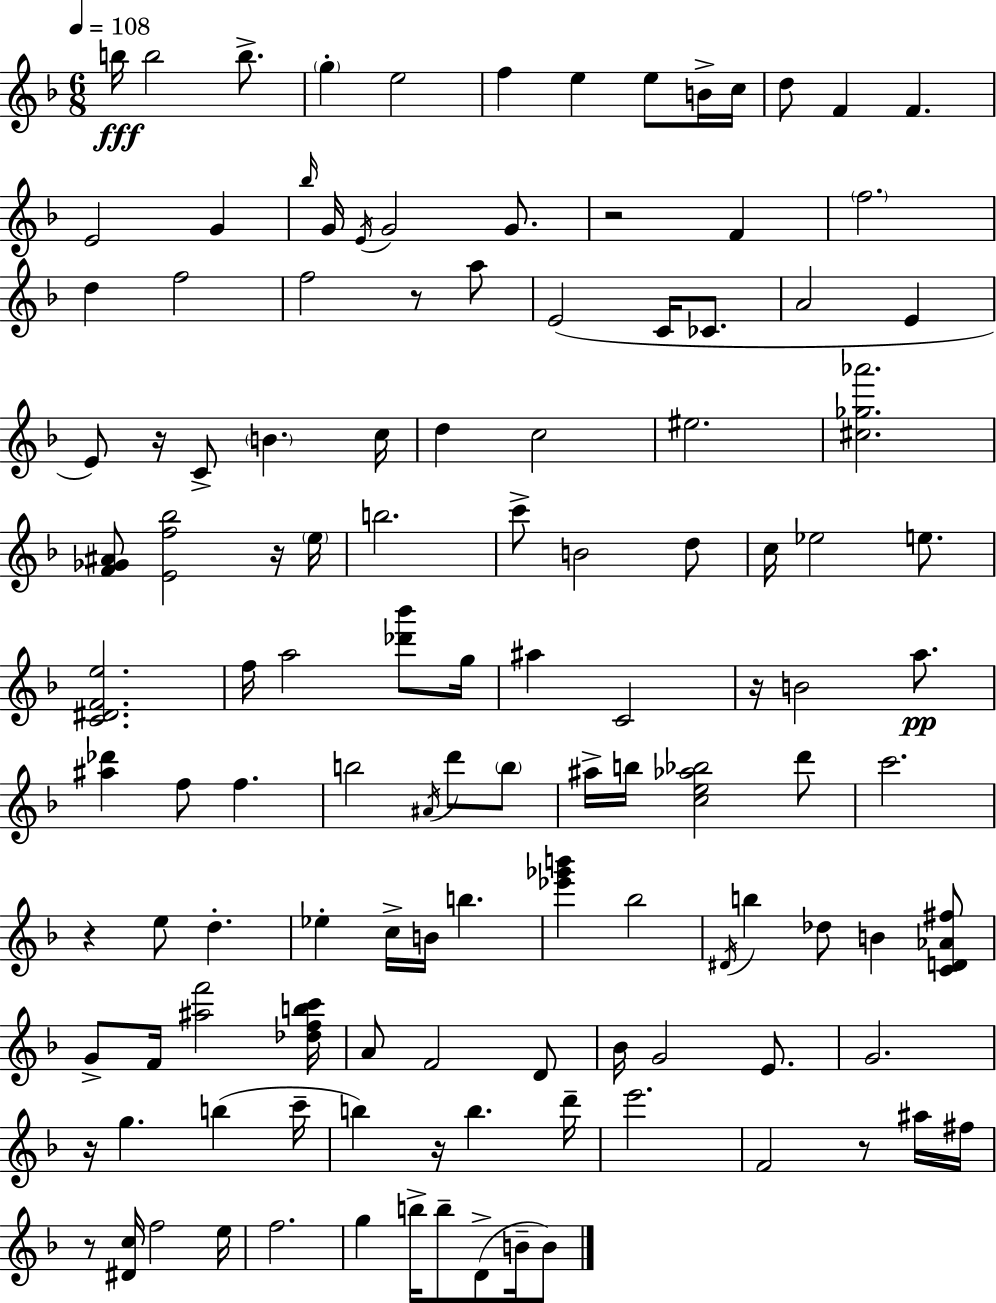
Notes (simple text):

B5/s B5/h B5/e. G5/q E5/h F5/q E5/q E5/e B4/s C5/s D5/e F4/q F4/q. E4/h G4/q {Bb5/s} G4/s {E4/s} G4/h G4/e. R/h F4/q F5/h. D5/q F5/h F5/h R/e A5/e E4/h C4/s Cb4/e. A4/h E4/q E4/e R/s C4/e B4/q. C5/s D5/q C5/h E#5/h. [C#5,Gb5,Ab6]/h. [F4,Gb4,A#4]/e [E4,F5,Bb5]/h R/s E5/s B5/h. C6/e B4/h D5/e C5/s Eb5/h E5/e. [C4,D#4,F4,E5]/h. F5/s A5/h [Db6,Bb6]/e G5/s A#5/q C4/h R/s B4/h A5/e. [A#5,Db6]/q F5/e F5/q. B5/h {A#4/s} D6/e B5/e A#5/s B5/s [C5,E5,Ab5,Bb5]/h D6/e C6/h. R/q E5/e D5/q. Eb5/q C5/s B4/s B5/q. [Eb6,Gb6,B6]/q Bb5/h {D#4/s} B5/q Db5/e B4/q [C4,D4,Ab4,F#5]/e G4/e F4/s [A#5,F6]/h [Db5,F5,B5,C6]/s A4/e F4/h D4/e Bb4/s G4/h E4/e. G4/h. R/s G5/q. B5/q C6/s B5/q R/s B5/q. D6/s E6/h. F4/h R/e A#5/s F#5/s R/e [D#4,C5]/s F5/h E5/s F5/h. G5/q B5/s B5/e D4/e B4/s B4/e